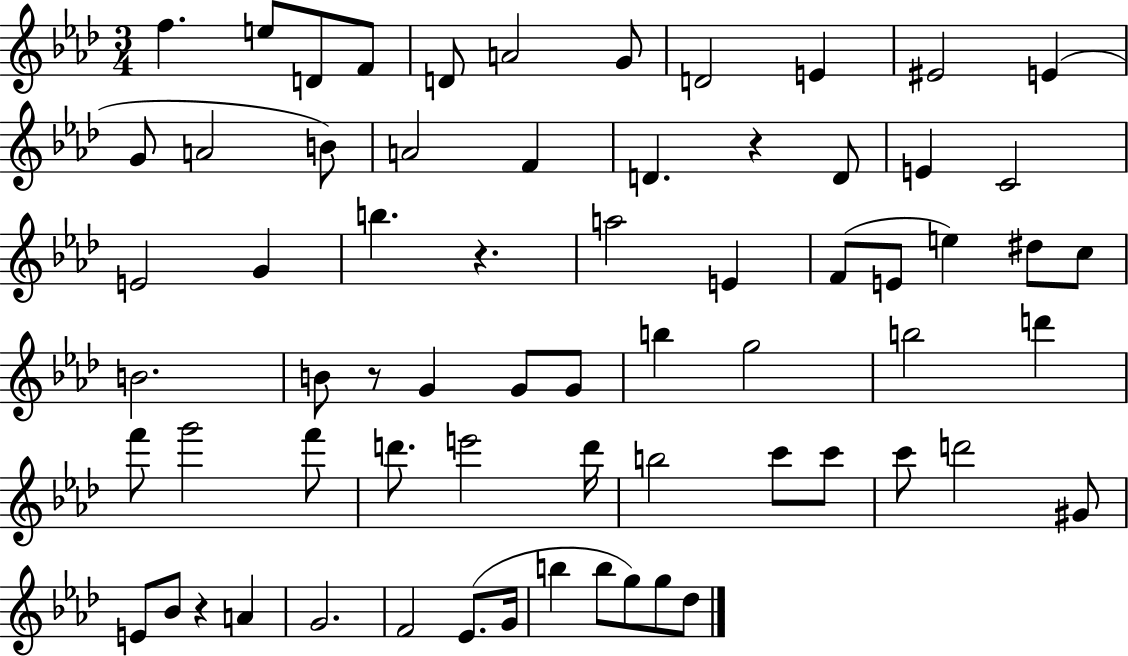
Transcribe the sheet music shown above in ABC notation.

X:1
T:
M:3/4
L:1/8
K:Ab
f3 =e =D F | =D =A4 G | =D4 =E2 | ^E4 (=E2 |
G =A4 =B) | =A4 F2 | =D3 z2 =D | =E2 C4 |
=E4 G2 | =b3 z3 | =a4 =E2 | (F =E =e2) ^d c |
=B6 | =B z G2 G G | =b2 g4 | =b4 =d'2 |
f' g'4 f' | =d'3/2 =e'4 =d'/2 | =b4 c' c' | c' =d'4 ^G |
=E B z2 =A2 | G6 | F4 (E3/2 G/2 | =b2 =b g) g d |]